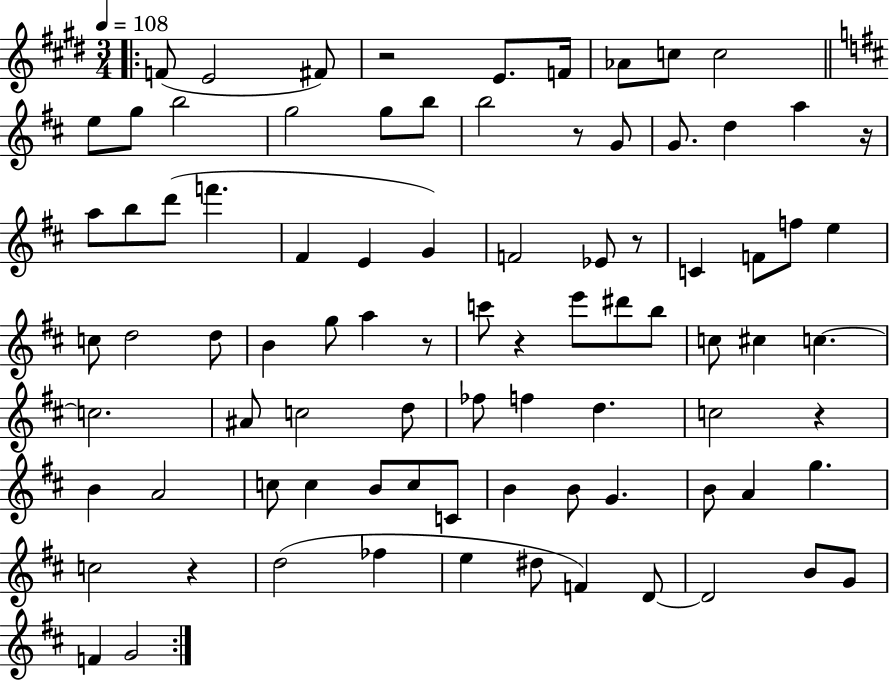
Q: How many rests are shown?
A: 8